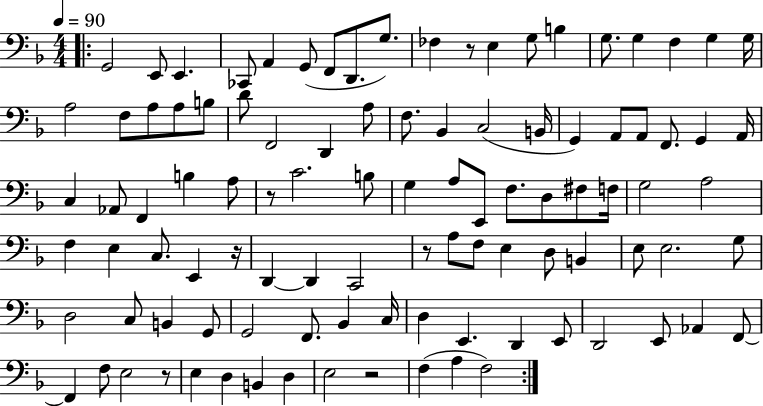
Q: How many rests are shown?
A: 6